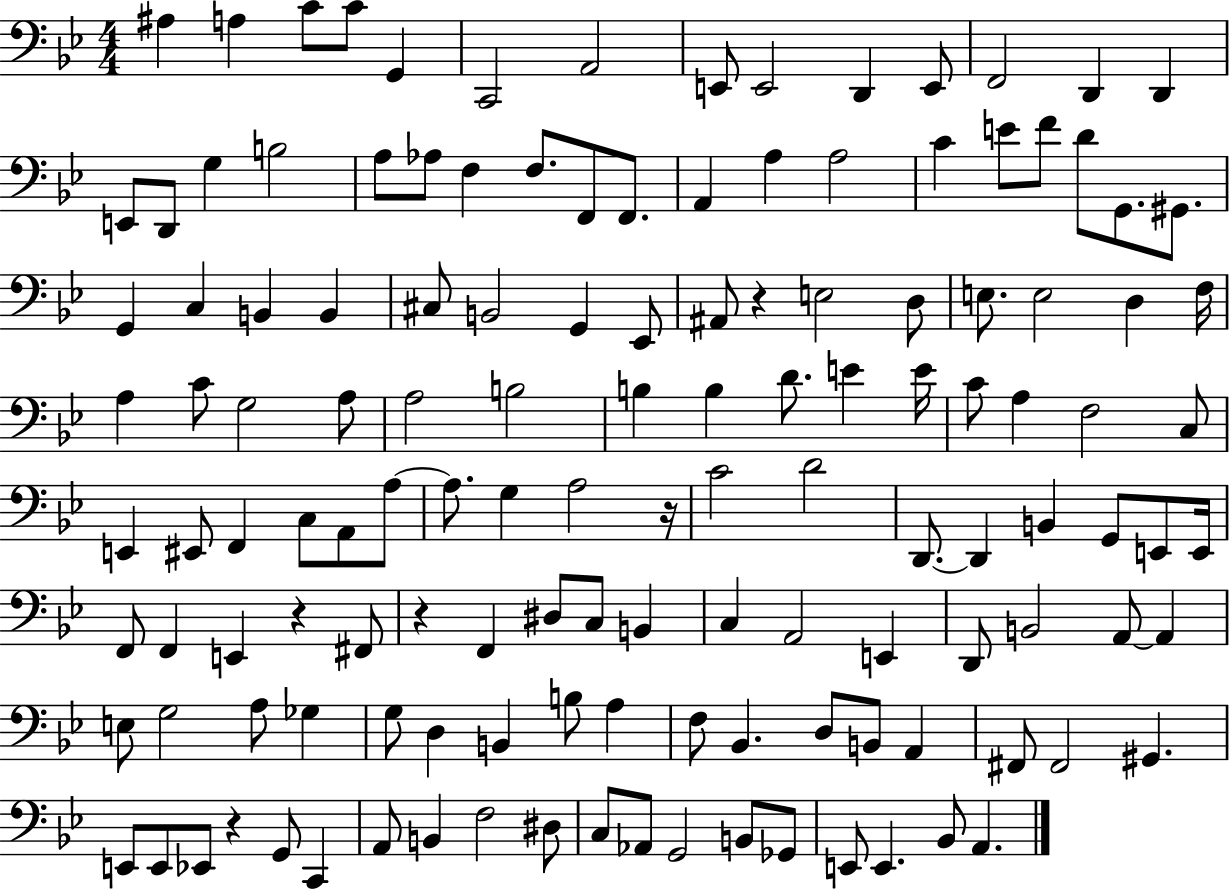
A#3/q A3/q C4/e C4/e G2/q C2/h A2/h E2/e E2/h D2/q E2/e F2/h D2/q D2/q E2/e D2/e G3/q B3/h A3/e Ab3/e F3/q F3/e. F2/e F2/e. A2/q A3/q A3/h C4/q E4/e F4/e D4/e G2/e. G#2/e. G2/q C3/q B2/q B2/q C#3/e B2/h G2/q Eb2/e A#2/e R/q E3/h D3/e E3/e. E3/h D3/q F3/s A3/q C4/e G3/h A3/e A3/h B3/h B3/q B3/q D4/e. E4/q E4/s C4/e A3/q F3/h C3/e E2/q E#2/e F2/q C3/e A2/e A3/e A3/e. G3/q A3/h R/s C4/h D4/h D2/e. D2/q B2/q G2/e E2/e E2/s F2/e F2/q E2/q R/q F#2/e R/q F2/q D#3/e C3/e B2/q C3/q A2/h E2/q D2/e B2/h A2/e A2/q E3/e G3/h A3/e Gb3/q G3/e D3/q B2/q B3/e A3/q F3/e Bb2/q. D3/e B2/e A2/q F#2/e F#2/h G#2/q. E2/e E2/e Eb2/e R/q G2/e C2/q A2/e B2/q F3/h D#3/e C3/e Ab2/e G2/h B2/e Gb2/e E2/e E2/q. Bb2/e A2/q.